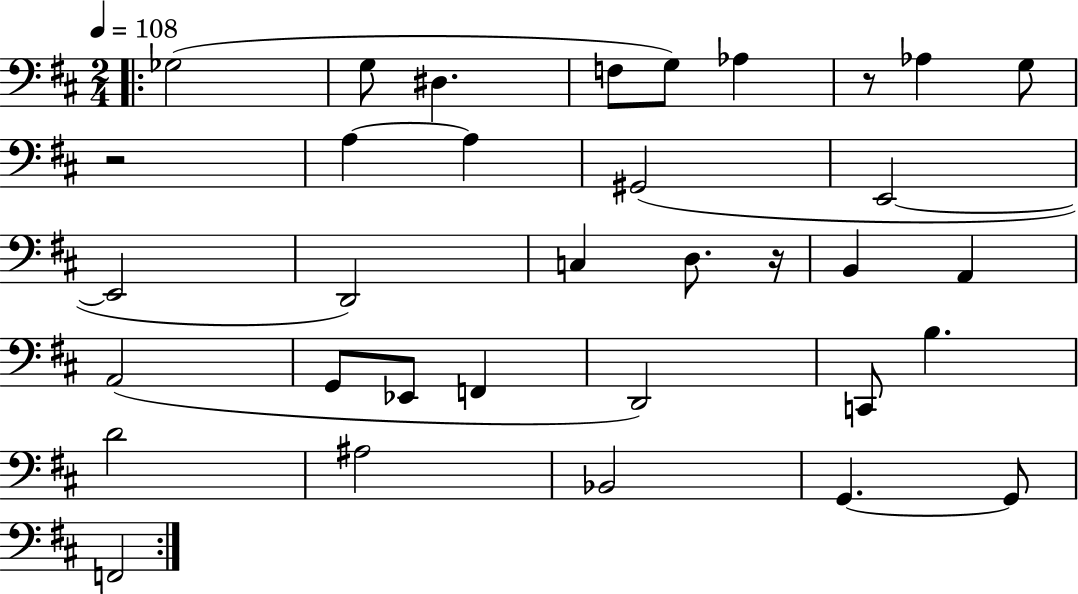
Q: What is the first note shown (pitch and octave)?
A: Gb3